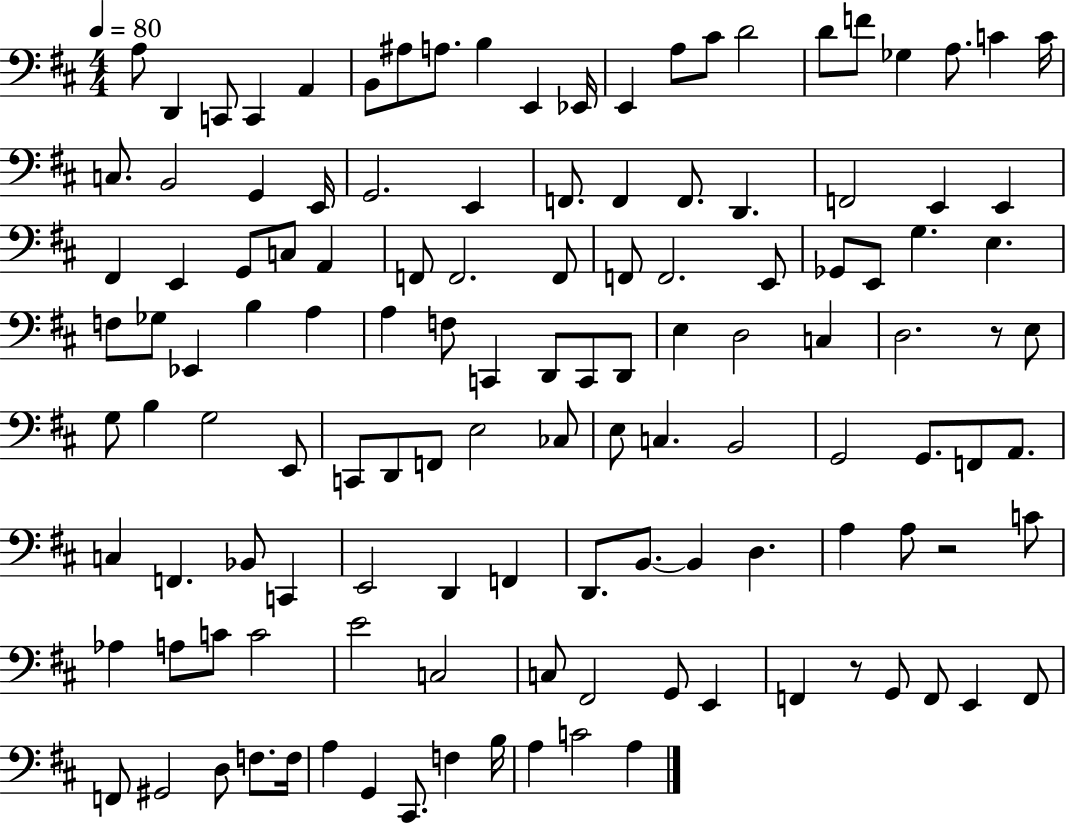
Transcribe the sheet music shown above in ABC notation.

X:1
T:
M:4/4
L:1/8
Q:1/4=80
K:D clef=bass
A, D,,2 =C,, =C,,2 A,,2 | B,, ^A, =A,3/2 B,2 E,,2 _E,,/2 | E,,2 A, C D4 | D =F _G,2 A,3/2 =C2 =C/2 |
=C,3/2 B,,4 G,,2 E,,/2 | G,,6 E,,2 | =F,,3/2 =F,,2 =F,,3/2 D,,3 | =F,,4 E,,2 E,,2 |
F,,2 E,,2 G,, =C, A,,2 | =F,, =F,,6 =F,, | =F,, =F,,6 E,, | _G,, E,, =G,3 E,3 |
=F, _G, _E,,2 B,2 A,2 | A,2 =F, =C,,2 D,, =C,, D,, | E,2 D,4 =C,2 | D,6 z E, |
G, B,2 G,4 E,, | =C,, D,, =F,, E,4 _C, | E, =C,3 B,,4 | G,,4 G,,3/2 =F,, A,,3/2 |
=C,2 =F,,3 _B,, =C,,2 | E,,4 D,,2 =F,,2 | D,,3/2 B,,3/2- B,,2 D,3 | A,2 A, z4 =C |
_A,2 =A, =C =C4 | E4 =C,4 | =C, F,,4 G,, E,,2 | =F,,2 z G,, =F,, E,,2 =F,, |
=F,, ^G,,4 D, =F,3/2 =F,/2 | A,2 G,,2 C,,3/2 =F,2 B,/2 | A,2 =C4 A,2 |]